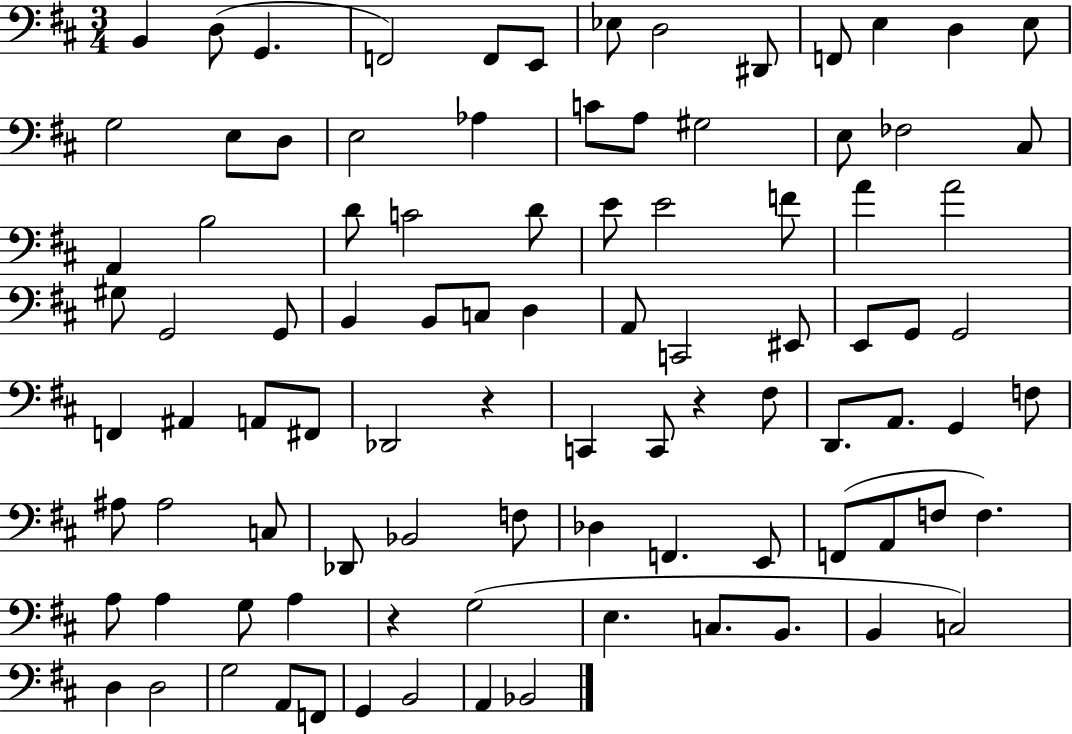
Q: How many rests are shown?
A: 3